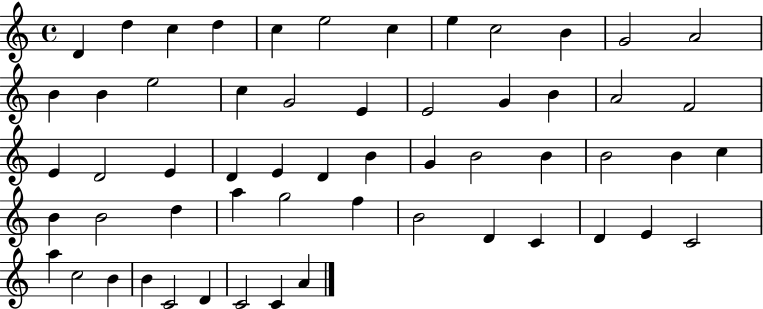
{
  \clef treble
  \time 4/4
  \defaultTimeSignature
  \key c \major
  d'4 d''4 c''4 d''4 | c''4 e''2 c''4 | e''4 c''2 b'4 | g'2 a'2 | \break b'4 b'4 e''2 | c''4 g'2 e'4 | e'2 g'4 b'4 | a'2 f'2 | \break e'4 d'2 e'4 | d'4 e'4 d'4 b'4 | g'4 b'2 b'4 | b'2 b'4 c''4 | \break b'4 b'2 d''4 | a''4 g''2 f''4 | b'2 d'4 c'4 | d'4 e'4 c'2 | \break a''4 c''2 b'4 | b'4 c'2 d'4 | c'2 c'4 a'4 | \bar "|."
}